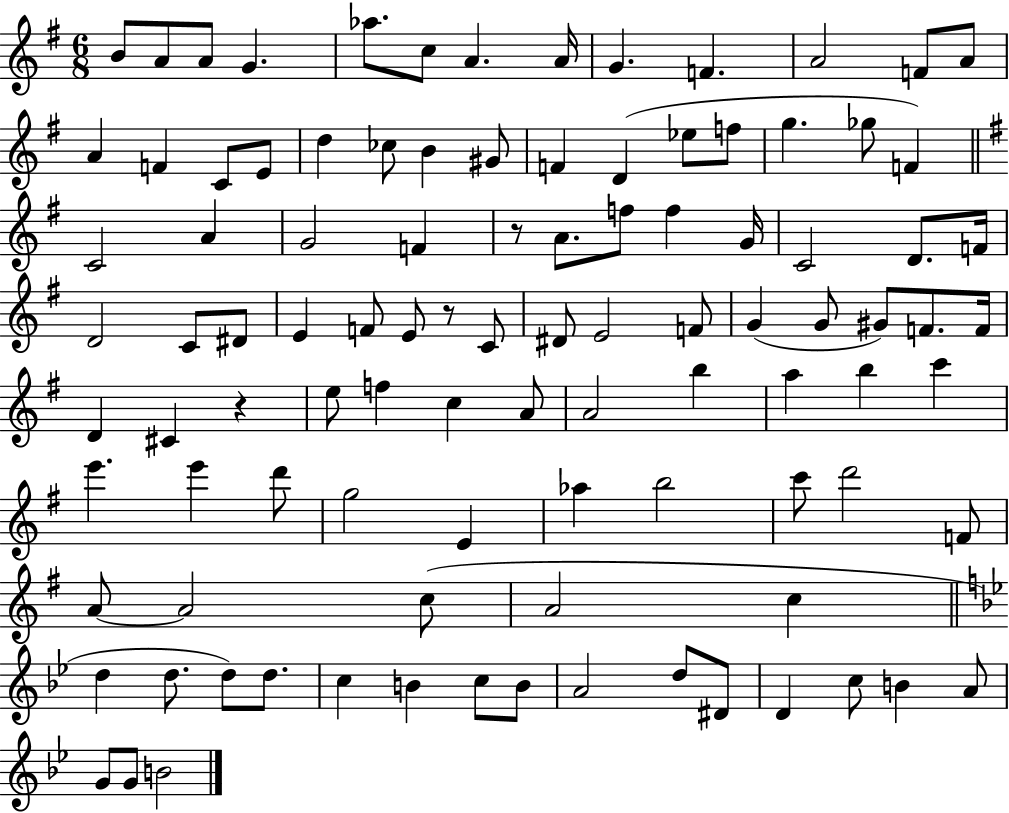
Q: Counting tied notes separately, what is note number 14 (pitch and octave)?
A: A4